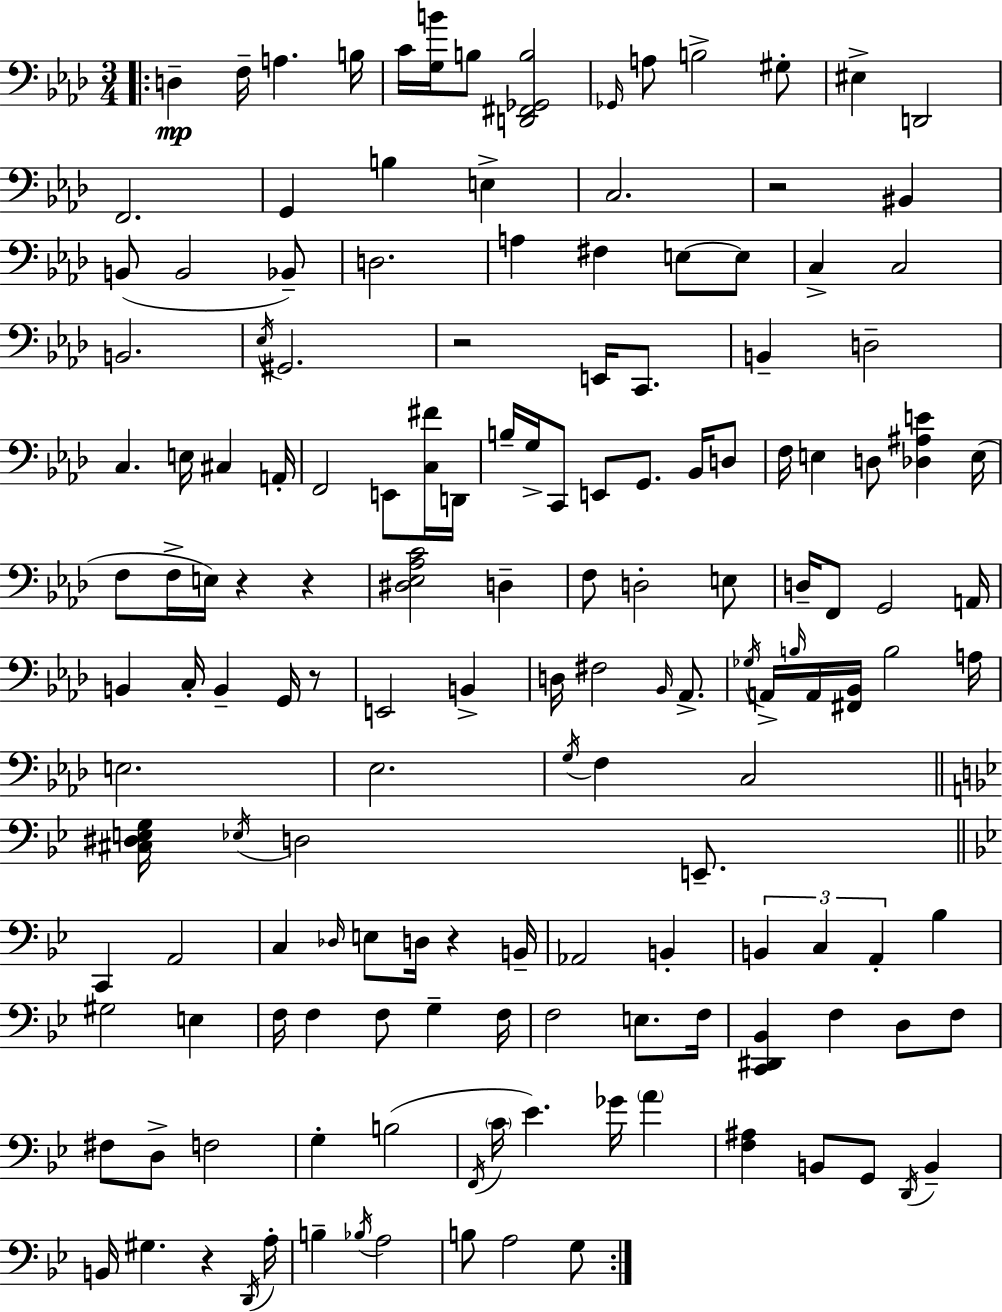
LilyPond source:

{
  \clef bass
  \numericTimeSignature
  \time 3/4
  \key f \minor
  \repeat volta 2 { \bar ".|:" d4--\mp f16-- a4. b16 | c'16 <g b'>16 b8 <d, fis, ges, b>2 | \grace { ges,16 } a8 b2-> gis8-. | eis4-> d,2 | \break f,2. | g,4 b4 e4-> | c2. | r2 bis,4 | \break b,8( b,2 bes,8--) | d2. | a4 fis4 e8~ e8 | c4-> c2 | \break b,2. | \acciaccatura { ees16 } gis,2. | r2 e,16 c,8. | b,4-- d2-- | \break c4. e16 cis4 a,16-. | f,2 e,8 <c fis'>16 d,16 | b16-- g16-> c,8 e,8 g,8. bes,16 d8 | f16 e4 d8 <des ais e'>4 e16( | \break f8 f16-> e16) r4 r4 | <dis ees aes c'>2 d4-- | f8 d2-. e8 | d16-- f,8 g,2 a,16 | \break b,4 c16-. b,4-- g,16 r8 | e,2 b,4-> | d16 fis2 \grace { bes,16 } aes,8.-> | \acciaccatura { ges16 } a,16-> \grace { b16 } a,16 <fis, bes,>16 b2 a16 | \break e2. | ees2. | \acciaccatura { g16 } f4 c2 | \bar "||" \break \key bes \major <cis dis e g>16 \acciaccatura { ees16 } d2 e,8.-- | \bar "||" \break \key bes \major c,4 a,2 | c4 \grace { des16 } e8 d16 r4 b,16-- | aes,2 b,4-. | \tuplet 3/2 { b,4 c4 a,4-. } bes4 | \break gis2 e4 | f16 f4 f8 g4-- f16 | f2 e8. f16 | <c, dis, bes,>4 f4 d8 f8 | \break fis8 d8-> f2 | g4-. b2( | \acciaccatura { f,16 } \parenthesize c'16 ees'4.) ges'16 \parenthesize a'4 | <f ais>4 b,8 g,8 \acciaccatura { d,16 } b,4-- | \break b,16 gis4. r4 \acciaccatura { d,16 } a16-. | b4-- \acciaccatura { bes16 } a2 | b8 a2 g8 | }
}